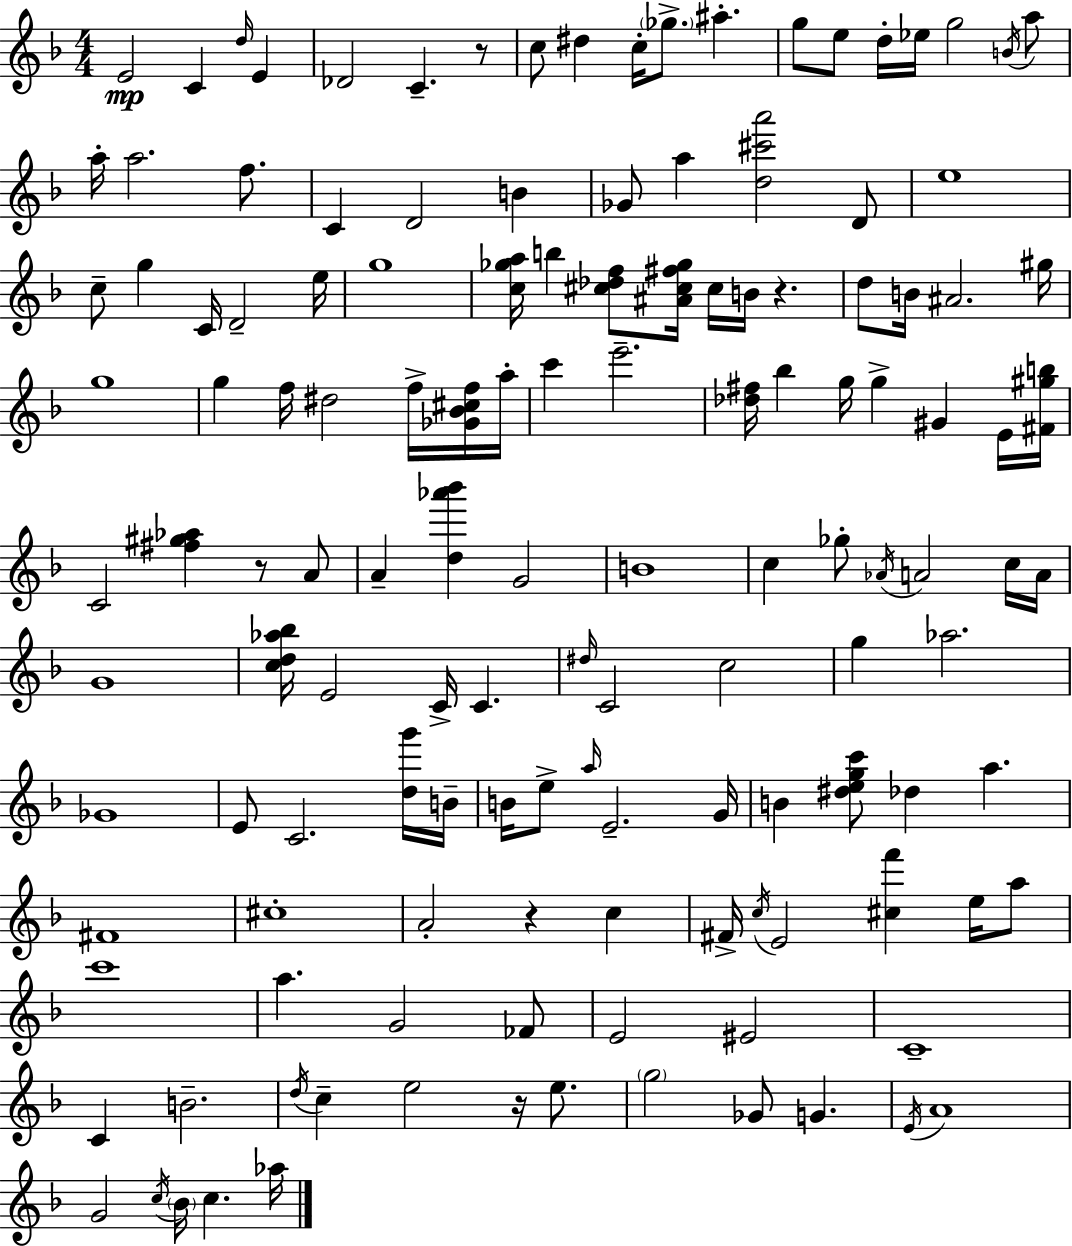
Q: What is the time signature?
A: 4/4